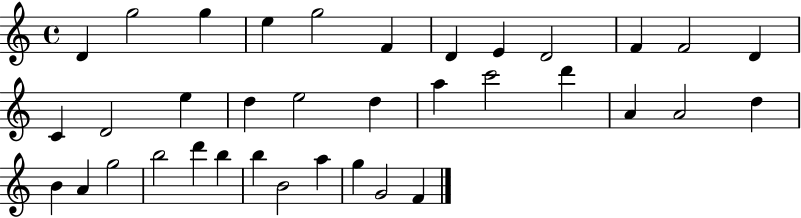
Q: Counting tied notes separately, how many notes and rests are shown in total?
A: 36